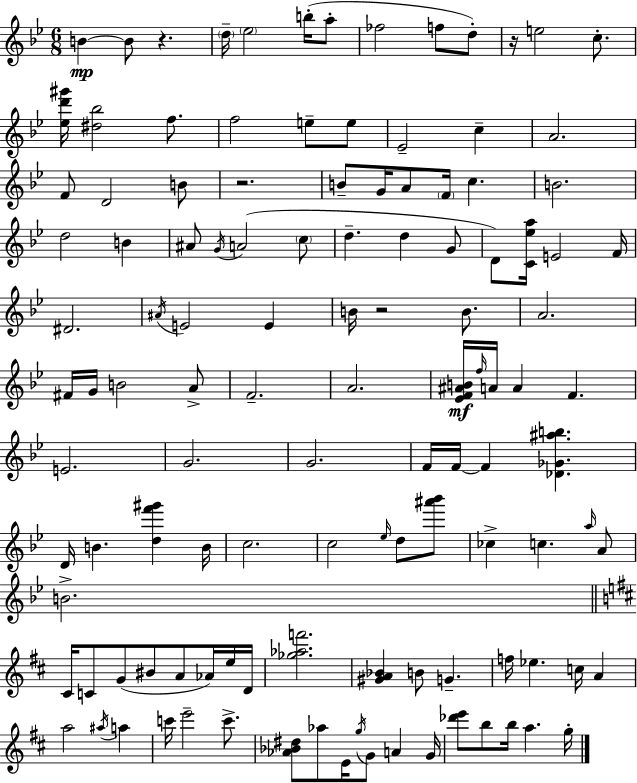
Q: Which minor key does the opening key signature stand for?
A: G minor